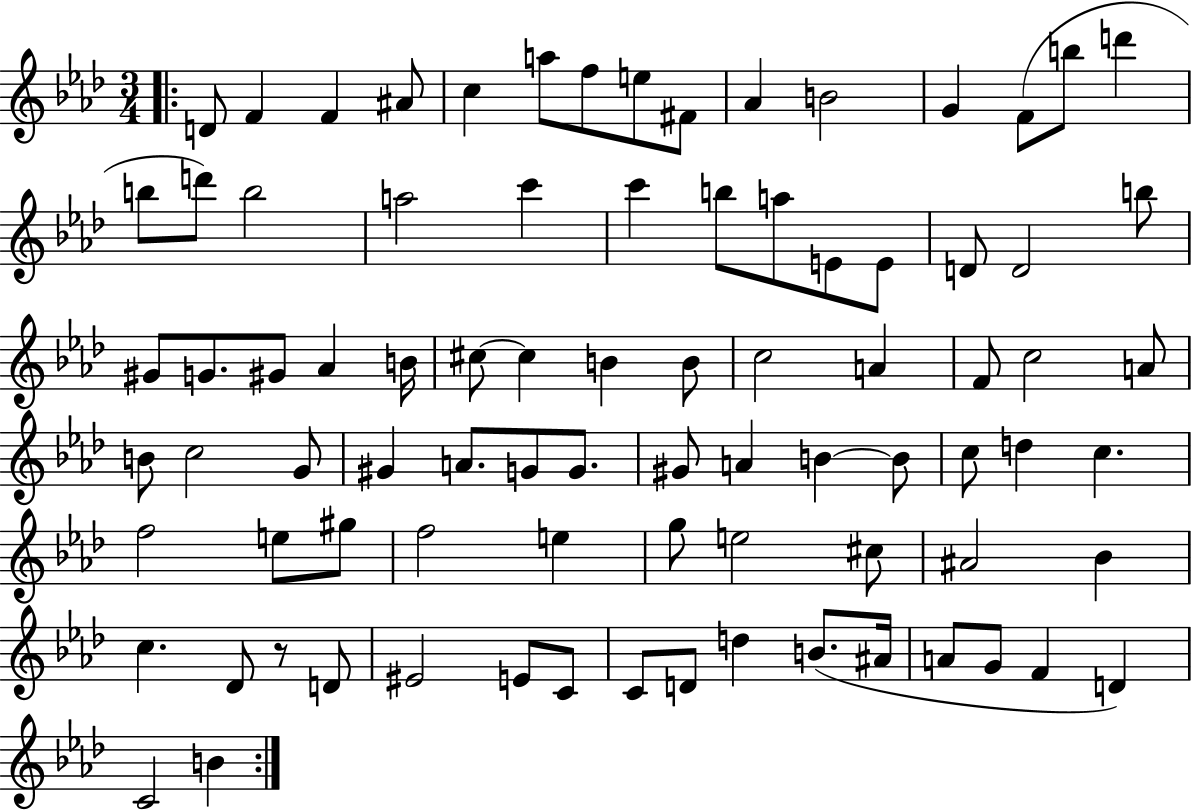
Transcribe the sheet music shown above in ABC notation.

X:1
T:
M:3/4
L:1/8
K:Ab
|: =D F2 F2 ^A | c2 =a f =e ^F | A2 =B4 | G2 (F =b =d'2 |
=b =d') =b4 | =a4 c'2 | c'2 =b =a =E =E | =D =D4 =b |
^G =G3/2 ^G A2 =B/2 | ^c- ^c2 =B2 =B | c4 =A2 | F c4 =A |
=B c4 G | ^G2 =A3/2 =G =G3/2 | ^G =A2 =B2- =B | c =d2 c3 |
f4 =e ^g | f4 =e2 | g =e4 ^c | ^A4 B2 |
c3 D z =D | ^E4 =E C | C =D =d2 (=B3/2 ^A/2 | =A G F2 =D2) |
C4 =B2 :|